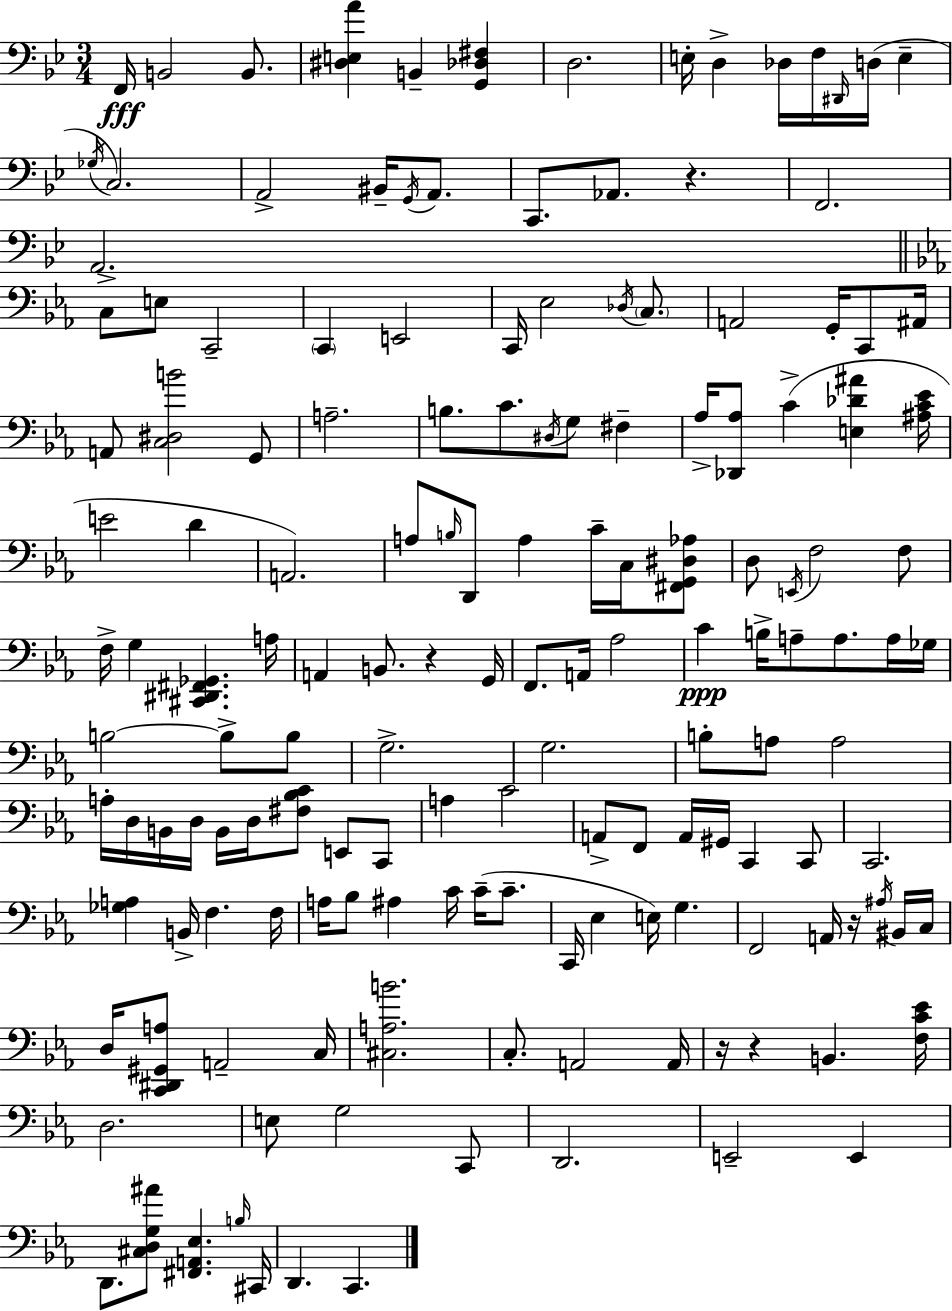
F2/s B2/h B2/e. [D#3,E3,A4]/q B2/q [G2,Db3,F#3]/q D3/h. E3/s D3/q Db3/s F3/s {D#2/s} D3/s E3/q {Gb3/s} C3/h. A2/h B#2/s {G2/s} A2/e. C2/e. Ab2/e. R/q. F2/h. A2/h. C3/e E3/e C2/h C2/q E2/h C2/s Eb3/h {Db3/s} C3/e. A2/h G2/s C2/e A#2/s A2/e [C3,D#3,B4]/h G2/e A3/h. B3/e. C4/e. {D#3/s} G3/e F#3/q Ab3/s [Db2,Ab3]/e C4/q [E3,Db4,A#4]/q [A#3,C4,Eb4]/s E4/h D4/q A2/h. A3/e {B3/s} D2/e A3/q C4/s C3/s [F#2,G2,D#3,Ab3]/e D3/e {E2/s} F3/h F3/e F3/s G3/q [C#2,D#2,F#2,Gb2]/q. A3/s A2/q B2/e. R/q G2/s F2/e. A2/s Ab3/h C4/q B3/s A3/e A3/e. A3/s Gb3/s B3/h B3/e B3/e G3/h. G3/h. B3/e A3/e A3/h A3/s D3/s B2/s D3/s B2/s D3/s [F#3,Bb3,C4]/e E2/e C2/e A3/q C4/h A2/e F2/e A2/s G#2/s C2/q C2/e C2/h. [Gb3,A3]/q B2/s F3/q. F3/s A3/s Bb3/e A#3/q C4/s C4/s C4/e. C2/s Eb3/q E3/s G3/q. F2/h A2/s R/s {A#3/s} B#2/s C3/s D3/s [C2,D#2,G#2,A3]/e A2/h C3/s [C#3,A3,B4]/h. C3/e. A2/h A2/s R/s R/q B2/q. [F3,C4,Eb4]/s D3/h. E3/e G3/h C2/e D2/h. E2/h E2/q D2/e. [C#3,D3,G3,A#4]/e [F#2,A2,Eb3]/q. {B3/s} C#2/s D2/q. C2/q.